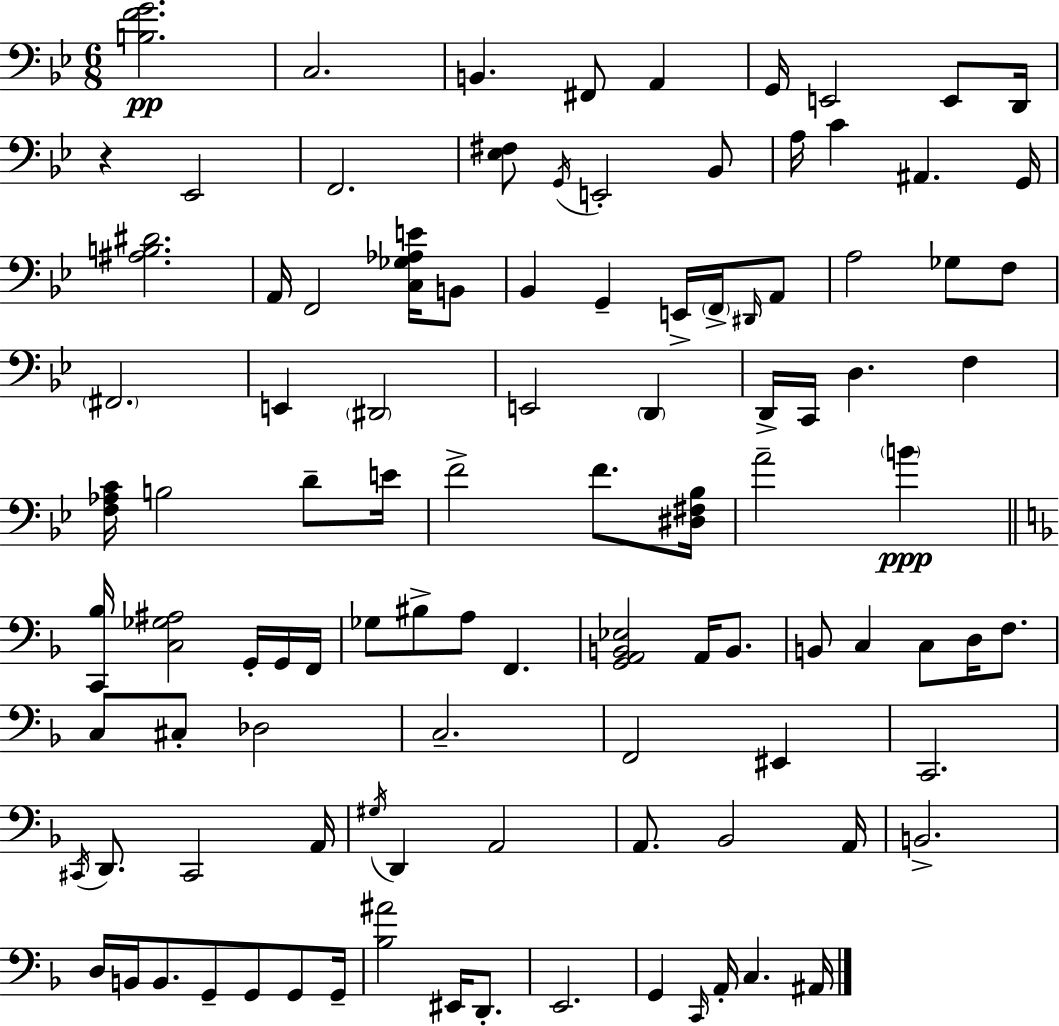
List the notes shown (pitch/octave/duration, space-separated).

[B3,F4,G4]/h. C3/h. B2/q. F#2/e A2/q G2/s E2/h E2/e D2/s R/q Eb2/h F2/h. [Eb3,F#3]/e {G2/s} E2/h Bb2/e A3/s C4/q A#2/q. G2/s [A#3,B3,D#4]/h. A2/s F2/h [C3,Gb3,Ab3,E4]/s B2/e Bb2/q G2/q E2/s F2/s {D#2/s} A2/e A3/h Gb3/e F3/e F#2/h. E2/q D#2/h E2/h D2/q D2/s C2/s D3/q. F3/q [F3,Ab3,C4]/s B3/h D4/e E4/s F4/h F4/e. [D#3,F#3,Bb3]/s A4/h B4/q [C2,Bb3]/s [C3,Gb3,A#3]/h G2/s G2/s F2/s Gb3/e B#3/e A3/e F2/q. [G2,A2,B2,Eb3]/h A2/s B2/e. B2/e C3/q C3/e D3/s F3/e. C3/e C#3/e Db3/h C3/h. F2/h E#2/q C2/h. {C#2/s} D2/e. C#2/h A2/s {G#3/s} D2/q A2/h A2/e. Bb2/h A2/s B2/h. D3/s B2/s B2/e. G2/e G2/e G2/e G2/s [Bb3,A#4]/h E#2/s D2/e. E2/h. G2/q {C2/s} A2/s C3/q. A#2/s